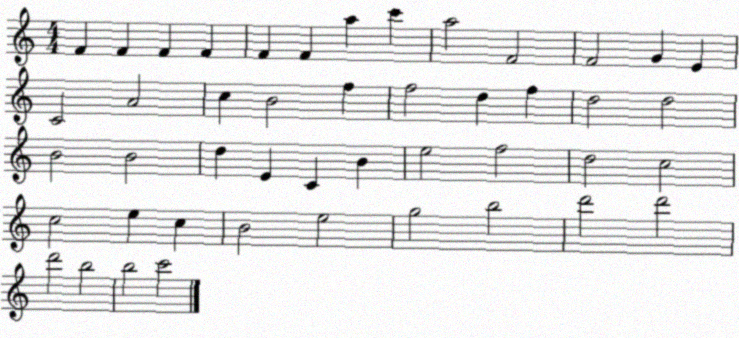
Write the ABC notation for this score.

X:1
T:
M:4/4
L:1/8
K:C
F2 F2 F2 F2 | F2 F2 a2 c'2 | a4 F4 | F4 G2 E2 |
C4 A4 | c2 B4 f2 | f4 d2 f2 | d4 d4 |
B4 B4 | d2 E2 C2 B2 | e4 f4 | d4 c4 |
c4 e2 c2 | B4 e4 | g4 b4 | d'4 d'4 |
d'4 b4 | b4 c'4 |]